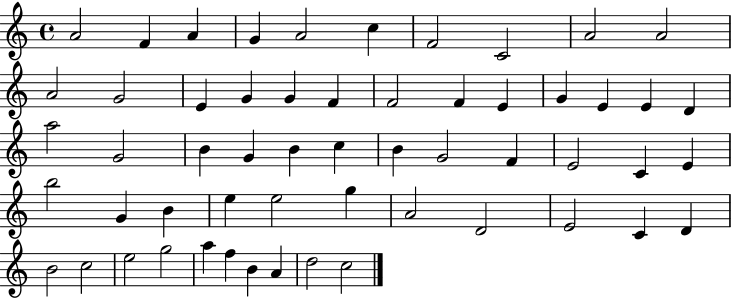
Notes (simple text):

A4/h F4/q A4/q G4/q A4/h C5/q F4/h C4/h A4/h A4/h A4/h G4/h E4/q G4/q G4/q F4/q F4/h F4/q E4/q G4/q E4/q E4/q D4/q A5/h G4/h B4/q G4/q B4/q C5/q B4/q G4/h F4/q E4/h C4/q E4/q B5/h G4/q B4/q E5/q E5/h G5/q A4/h D4/h E4/h C4/q D4/q B4/h C5/h E5/h G5/h A5/q F5/q B4/q A4/q D5/h C5/h